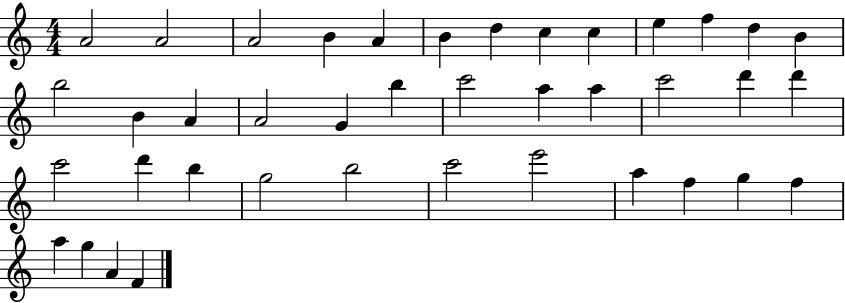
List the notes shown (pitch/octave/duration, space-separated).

A4/h A4/h A4/h B4/q A4/q B4/q D5/q C5/q C5/q E5/q F5/q D5/q B4/q B5/h B4/q A4/q A4/h G4/q B5/q C6/h A5/q A5/q C6/h D6/q D6/q C6/h D6/q B5/q G5/h B5/h C6/h E6/h A5/q F5/q G5/q F5/q A5/q G5/q A4/q F4/q